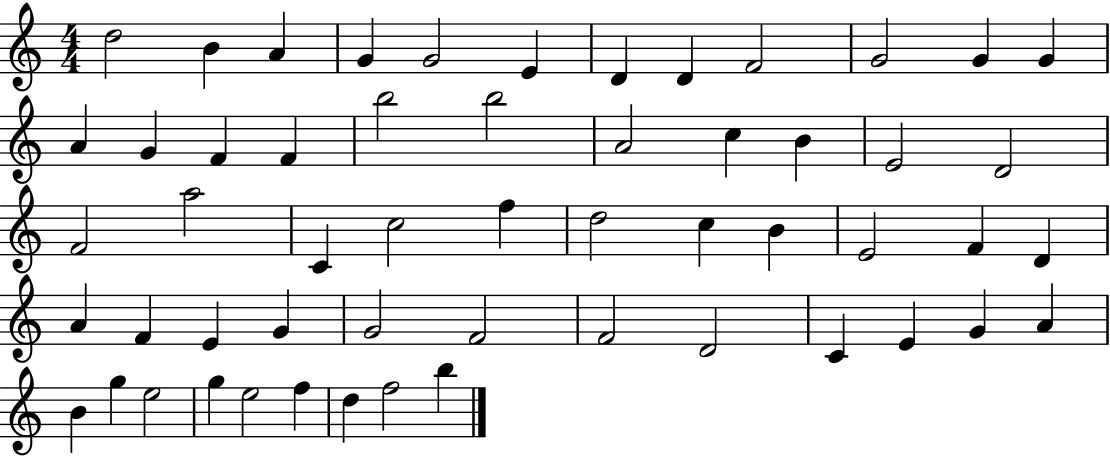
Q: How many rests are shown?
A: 0